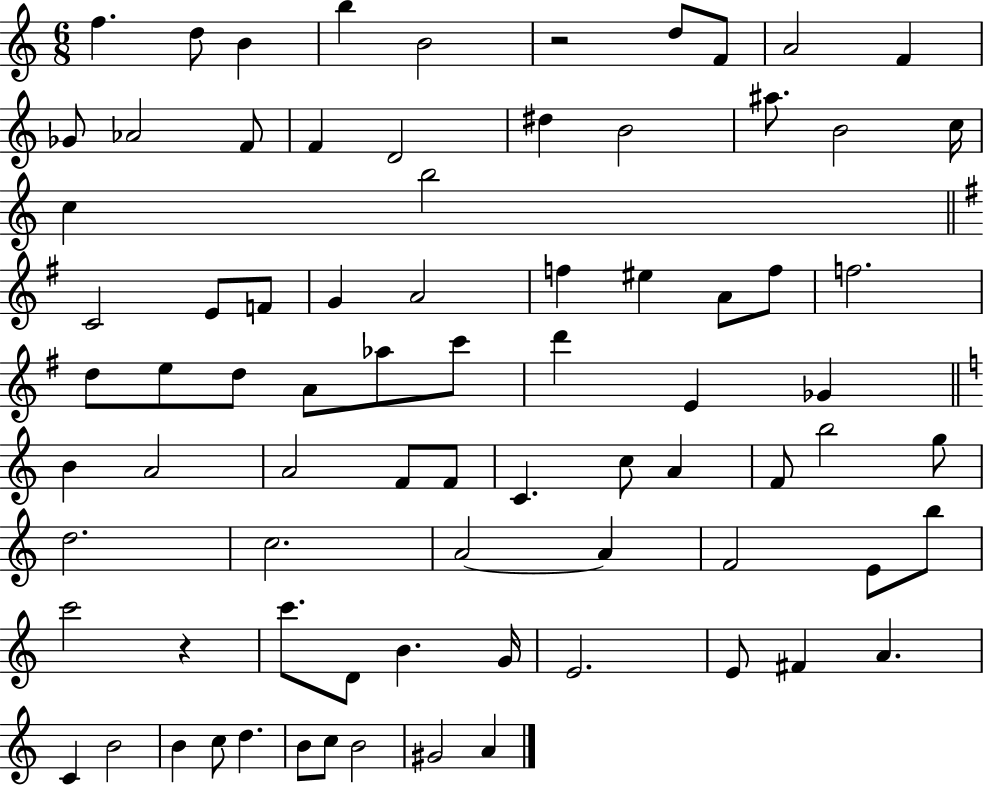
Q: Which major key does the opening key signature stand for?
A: C major